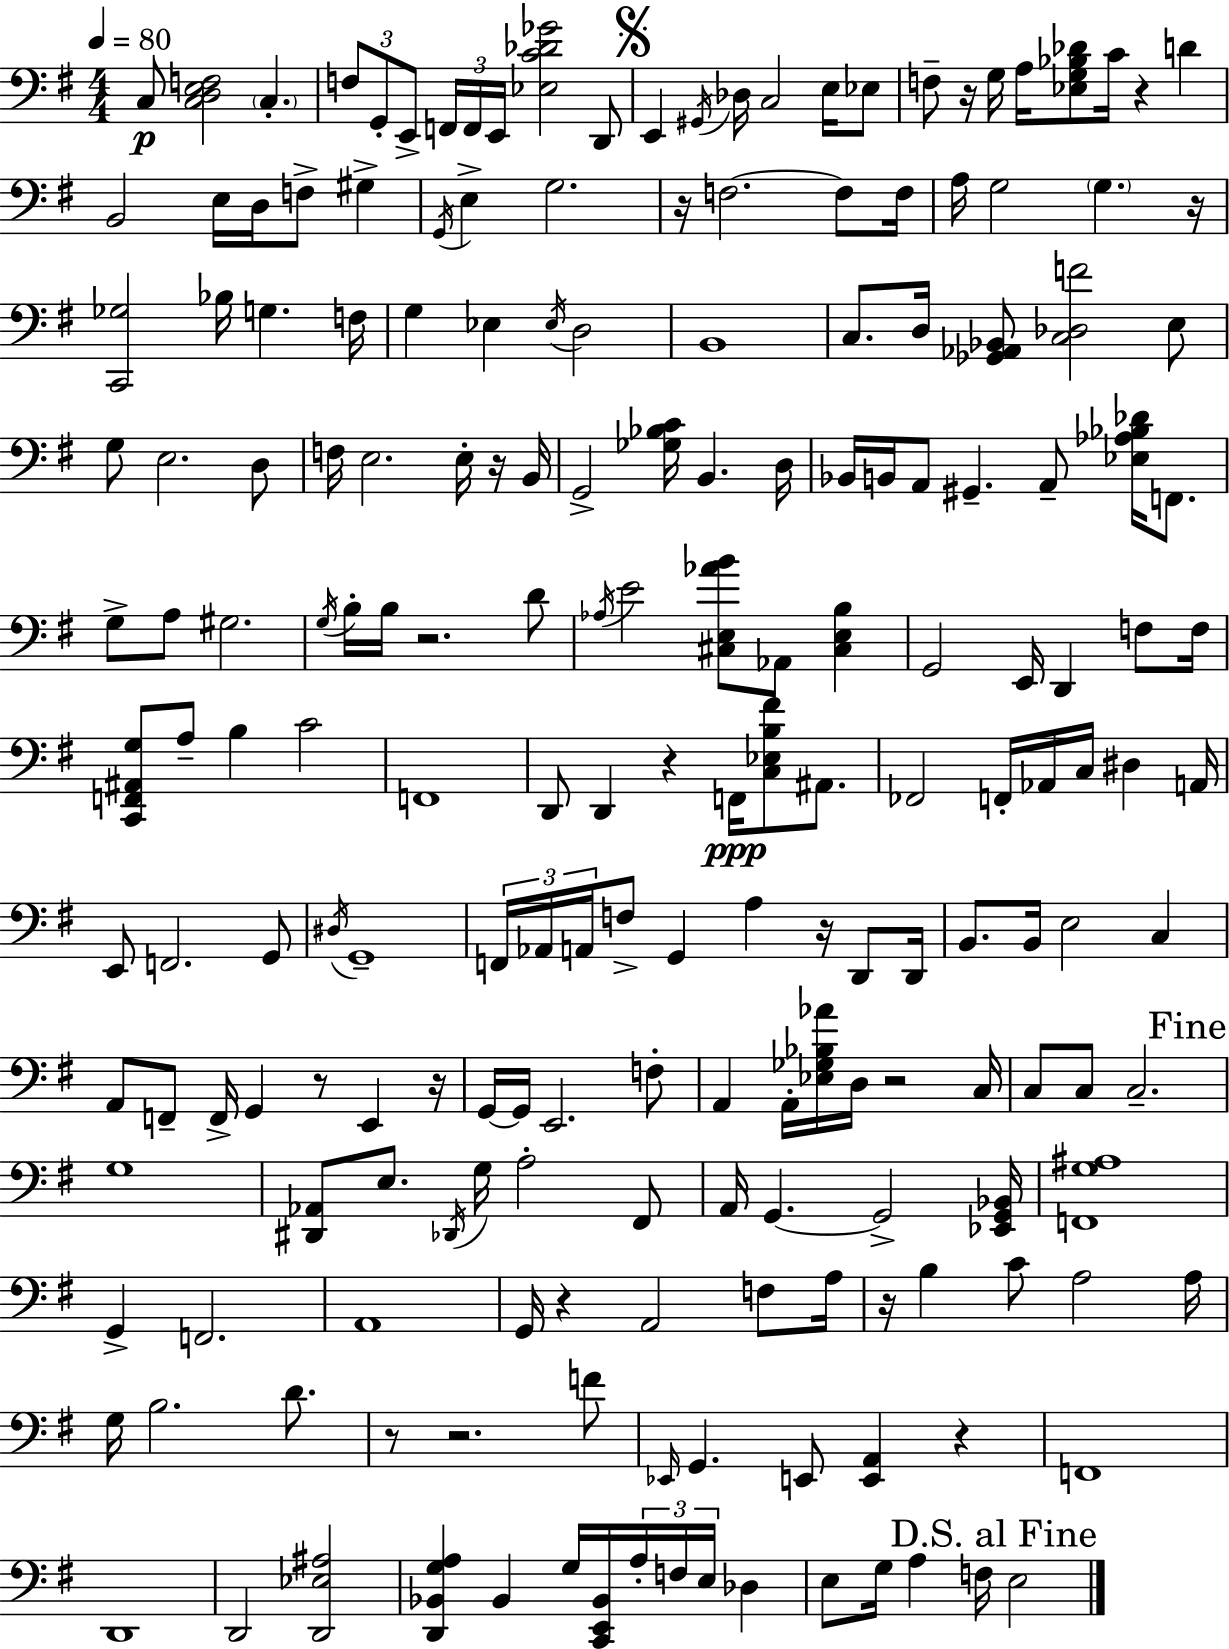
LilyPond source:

{
  \clef bass
  \numericTimeSignature
  \time 4/4
  \key e \minor
  \tempo 4 = 80
  c8\p <c d e f>2 \parenthesize c4.-. | \tuplet 3/2 { f8 g,8-. e,8-> } \tuplet 3/2 { f,16 f,16 e,16 } <ees c' des' ges'>2 d,8 | \mark \markup { \musicglyph "scripts.segno" } e,4 \acciaccatura { gis,16 } des16 c2 e16 ees8 | f8-- r16 g16 a16 <ees g bes des'>8 c'16 r4 d'4 | \break b,2 e16 d16 f8-> gis4-> | \acciaccatura { g,16 } e4-> g2. | r16 f2.~ f8 f16 | a16 g2 \parenthesize g4. r16 | \break <c, ges>2 bes16 g4. f16 | g4 ees4 \acciaccatura { ees16 } d2 | b,1 | c8. d16 <ges, aes, bes,>8 <c des f'>2 e8 | \break g8 e2. d8 | f16 e2. e16-. r16 b,16 | g,2-> <ges bes c'>16 b,4. d16 | bes,16 b,16 a,8 gis,4.-- a,8-- <ees aes bes des'>16 f,8. | \break g8-> a8 gis2. | \acciaccatura { g16 } b16-. b16 r2. d'8 | \acciaccatura { aes16 } e'2 <cis e aes' b'>8 aes,8 <cis e b>4 | g,2 e,16 d,4 f8 f16 | \break <c, f, ais, g>8 a8-- b4 c'2 | f,1 | d,8 d,4 r4 f,16\ppp <c ees b fis'>8 ais,8. | fes,2 f,16-. aes,16 c16 dis4 a,16 | \break e,8 f,2. g,8 | \acciaccatura { dis16 } g,1-- | \tuplet 3/2 { f,16 aes,16 a,16 } f8-> g,4 a4 r16 d,8 d,16 | b,8. b,16 e2 c4 | \break a,8 f,8-- f,16-> g,4 r8 e,4 r16 | g,16~ g,16 e,2. f8-. | a,4 a,16-. <ees ges bes aes'>16 d16 r2 c16 | c8 c8 c2.-- | \break \once \override Score.RehearsalMark.break-visibility = #begin-of-line-invisible \once \override Score.RehearsalMark.self-alignment-X = #RIGHT \mark "Fine" g1 | <dis, aes,>8 e8. \acciaccatura { des,16 } g16 a2-. fis,8 | a,16 g,4.~ g,2-> <ees, g, bes,>16 | <f, g ais>1 | \break g,4-> f,2. | a,1 | g,16 r4 a,2 f8 a16 | r16 b4 c'8 a2 a16 | \break g16 b2. d'8. | r8 r2. f'8 | \grace { ees,16 } g,4. e,8 <e, a,>4 r4 | f,1 | \break d,1 | d,2 <d, ees ais>2 | <d, bes, g a>4 bes,4 g16 <c, e, bes,>16 \tuplet 3/2 { a16-. f16 e16 } des4 | e8 g16 a4 f16 e2 | \break \once \override Score.RehearsalMark.break-visibility = #begin-of-line-invisible \once \override Score.RehearsalMark.self-alignment-X = #RIGHT \mark "D.S. al Fine" \bar "|."
}